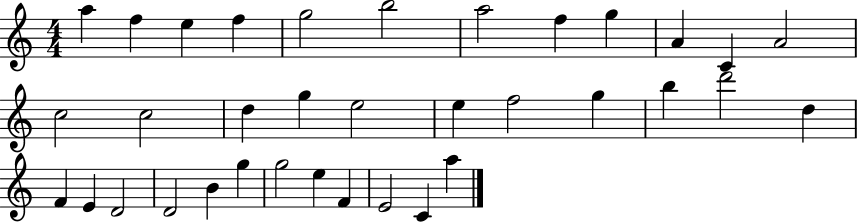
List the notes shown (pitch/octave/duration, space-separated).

A5/q F5/q E5/q F5/q G5/h B5/h A5/h F5/q G5/q A4/q C4/q A4/h C5/h C5/h D5/q G5/q E5/h E5/q F5/h G5/q B5/q D6/h D5/q F4/q E4/q D4/h D4/h B4/q G5/q G5/h E5/q F4/q E4/h C4/q A5/q